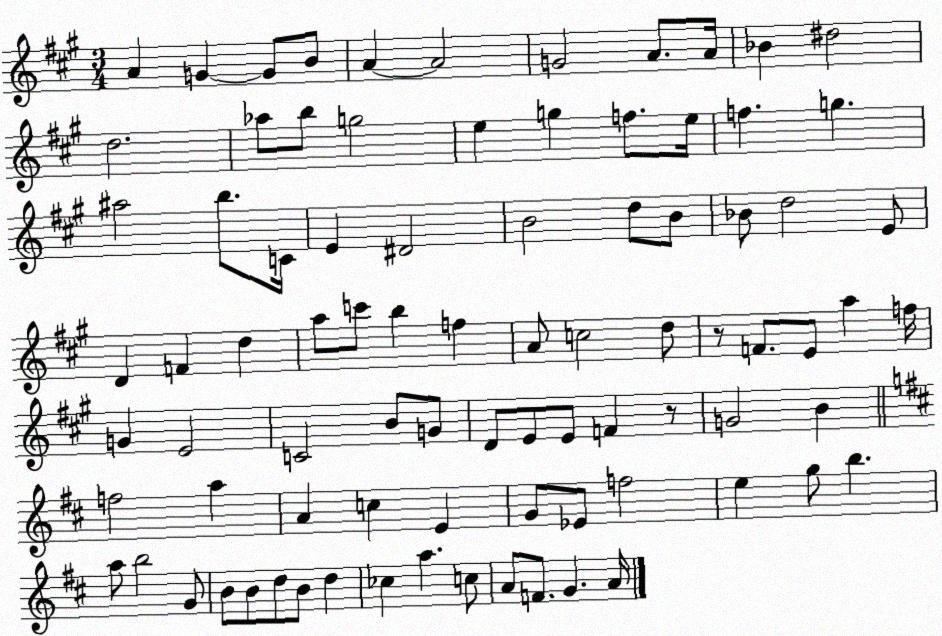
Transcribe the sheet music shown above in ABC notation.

X:1
T:
M:3/4
L:1/8
K:A
A2 =G2- =G B | A2- A4 | =G4 A3/2 A/2 | _B2 ^d4 |
d6 | _a b =g4 | e2 =g2 =f3/2 e/2 | =f3 =g3 |
^a4 b3/2 =C/2 | E2 ^D4 | B4 d B | _B d4 E |
D2 =F2 d2 | a =c' b2 =f2 | A =c4 d | z =F3/2 E a2 =f/2 |
=G2 E4 | =C4 B =G | D E E =F2 z | =G4 B2 ||
K:D
=f4 a2 | A2 =c2 E2 | G _E =f4 | e2 g b3 |
a b4 G | B B d B d2 | _c2 a3 =c | A =F3/2 G3 A/2 |]